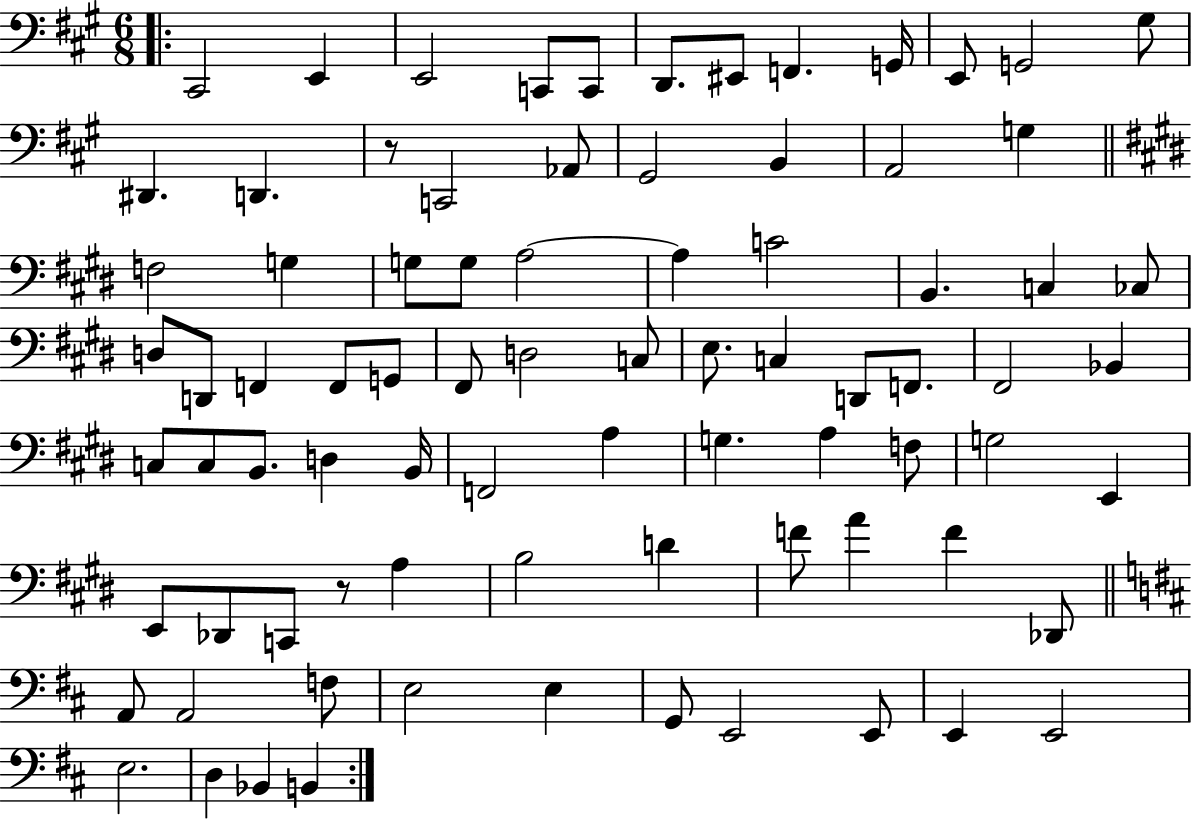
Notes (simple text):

C#2/h E2/q E2/h C2/e C2/e D2/e. E#2/e F2/q. G2/s E2/e G2/h G#3/e D#2/q. D2/q. R/e C2/h Ab2/e G#2/h B2/q A2/h G3/q F3/h G3/q G3/e G3/e A3/h A3/q C4/h B2/q. C3/q Cb3/e D3/e D2/e F2/q F2/e G2/e F#2/e D3/h C3/e E3/e. C3/q D2/e F2/e. F#2/h Bb2/q C3/e C3/e B2/e. D3/q B2/s F2/h A3/q G3/q. A3/q F3/e G3/h E2/q E2/e Db2/e C2/e R/e A3/q B3/h D4/q F4/e A4/q F4/q Db2/e A2/e A2/h F3/e E3/h E3/q G2/e E2/h E2/e E2/q E2/h E3/h. D3/q Bb2/q B2/q